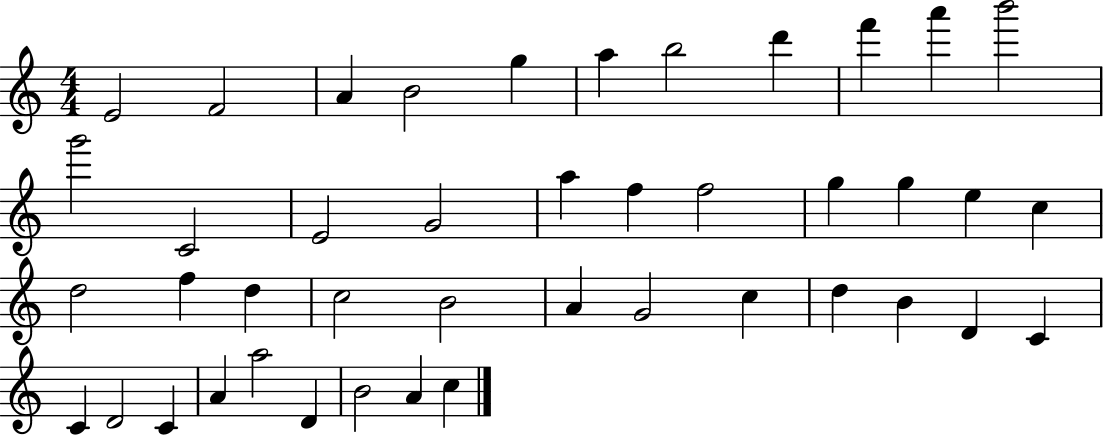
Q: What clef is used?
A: treble